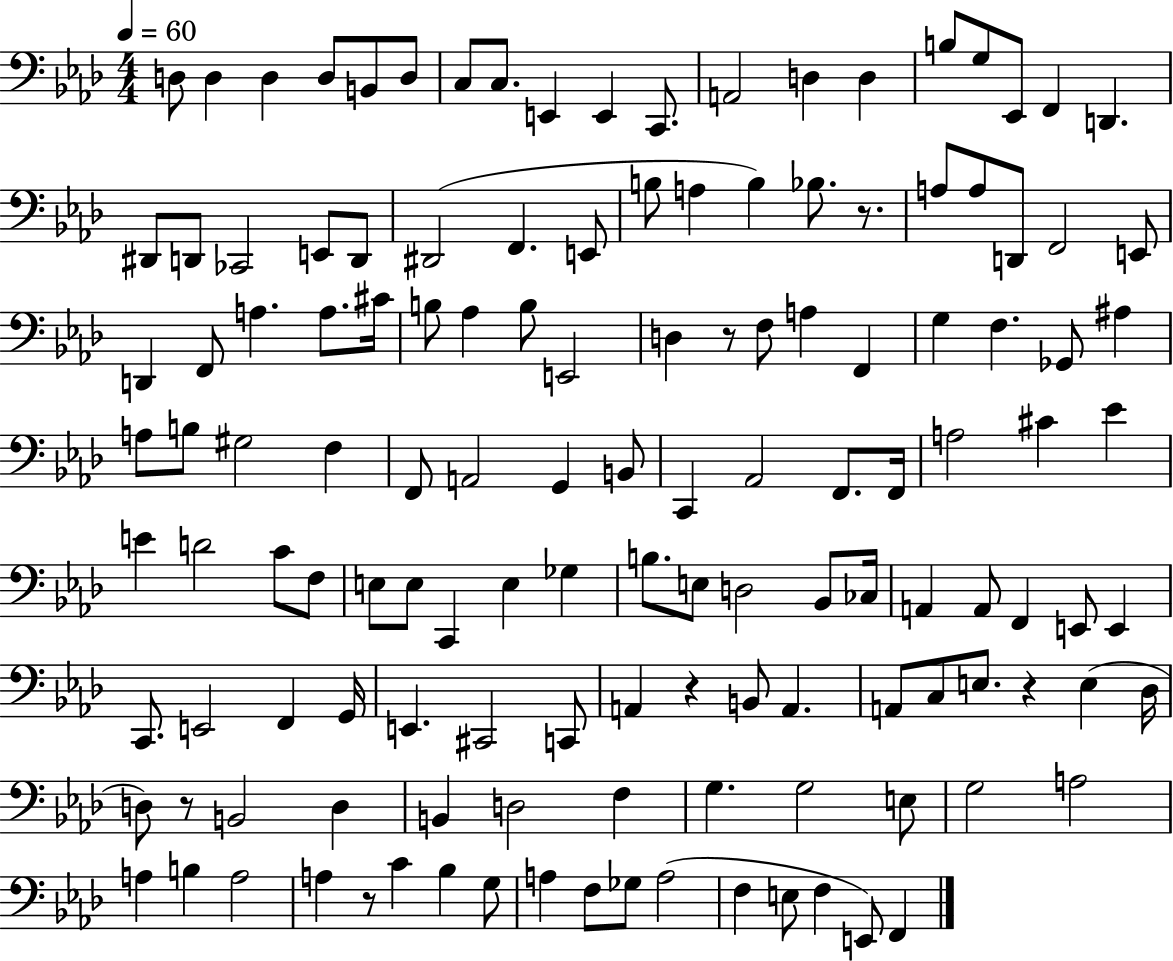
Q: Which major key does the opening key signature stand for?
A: Ab major